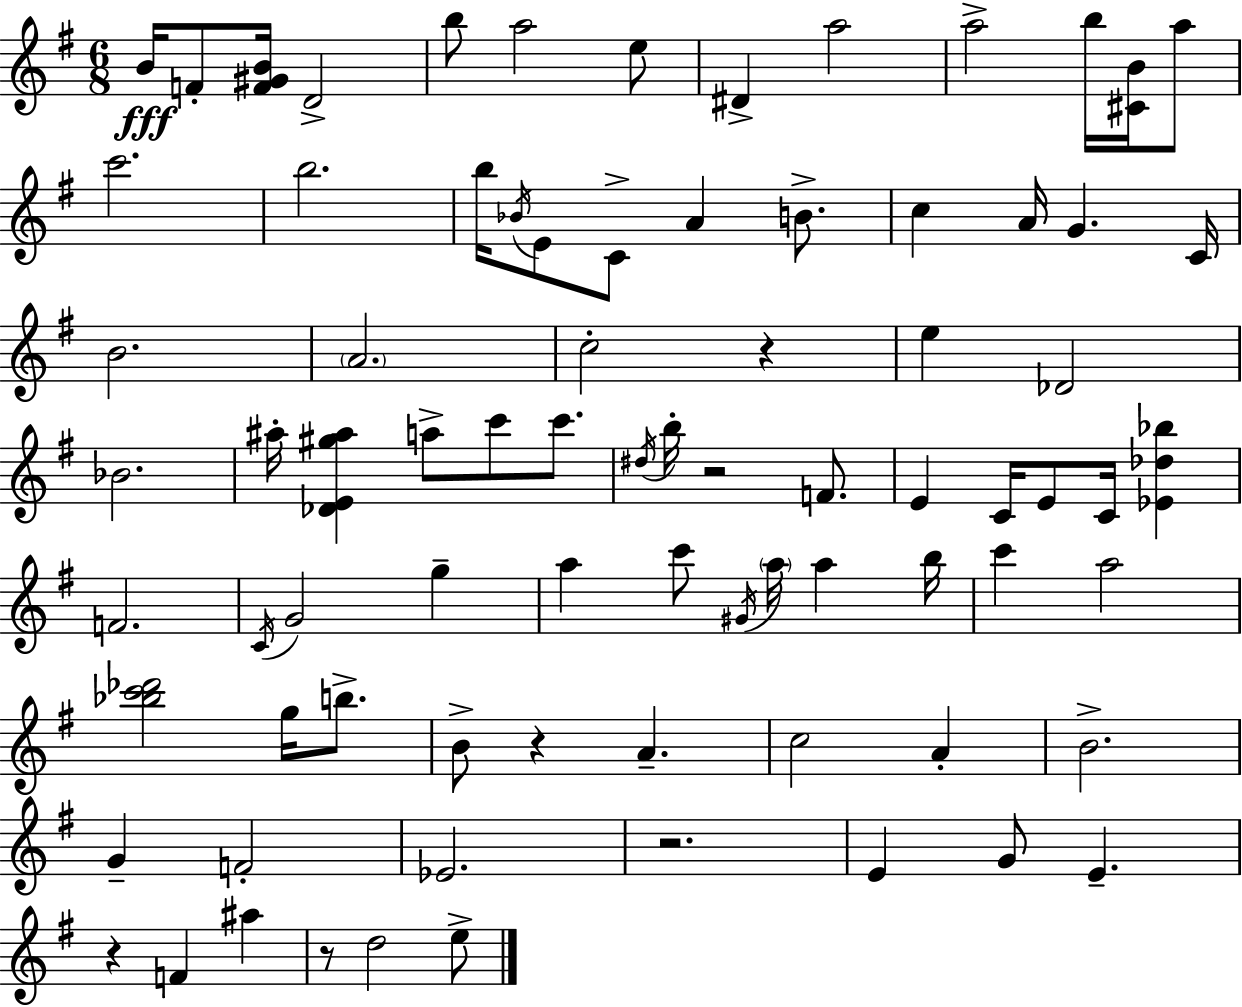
X:1
T:
M:6/8
L:1/8
K:Em
!fff!B/2 .=F [=F^GB]/2 !accent!D4 | b a4 e | !accent!^D2 a4 | !accent!a4 b/2 [^CB]/2 a |
c'6 | b6 | b/2 {/_B/2} E !accent!C A2 !accent!=B3/2 | c2 A/2 G3 C/2 |
B6 | A6 | .c4 z2 | e2 _D4 |
_B6 | .^a/2 [_DE^g^a]2 !accent!=a c' c'3/2 | {/^d/2} .b/2 z4 =F3/2 | E2 C/2 E C/2 [_E_d_b]2 |
=F6 | {/C/2} G4 !tenuto!g2 | a2 c' {/^G/2} a/2 a2 b/2 | c'2 a4 |
[_bc'_d']4 g/2 !accent!=b3/2 | !accent!B z2 !tenuto!A3 | c4 .A2 | !accent!B6 |
!tenuto!G2 .=F4 | _E6 | z6 | E2 G !tenuto!E3 |
z2 =F2 ^a2 | z d4 !accent!e |]